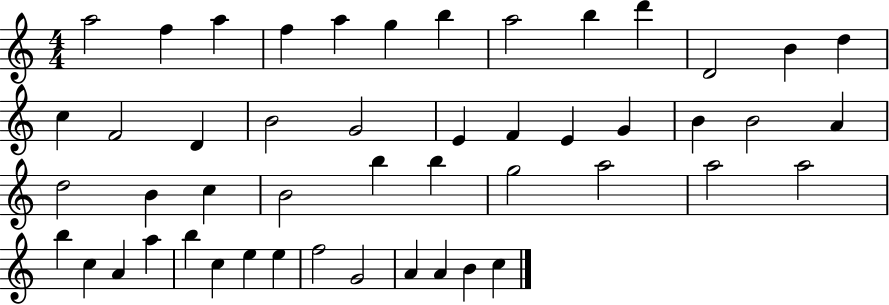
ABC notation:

X:1
T:
M:4/4
L:1/8
K:C
a4 f2 a2 | f2 a2 g2 b2 | a4 b2 d'2 | D4 B2 d2 |
c2 F4 D2 | B4 G4 | E2 F2 E2 G2 | B2 B4 A2 |
d4 B2 c2 | B4 b2 b2 | g4 a4 | a4 a4 |
b2 c2 A2 a2 | b2 c2 e2 e2 | f4 G4 | A2 A2 B2 c2 |]